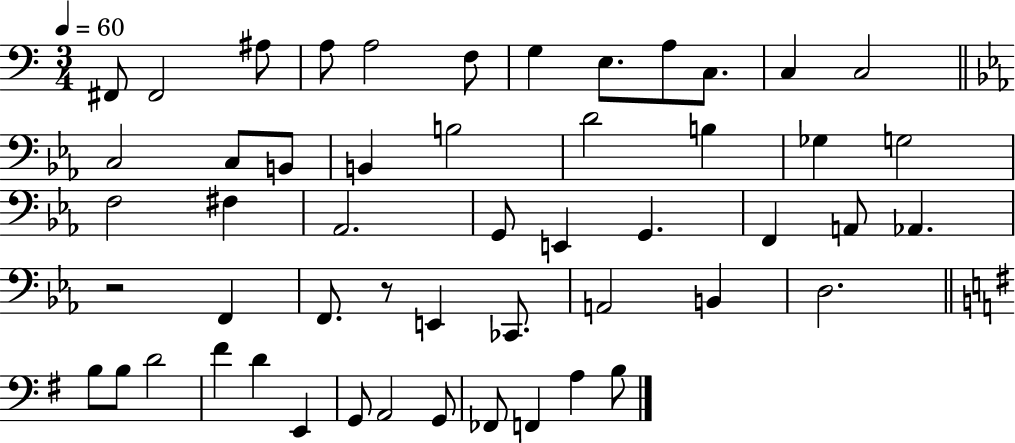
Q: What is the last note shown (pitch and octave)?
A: B3